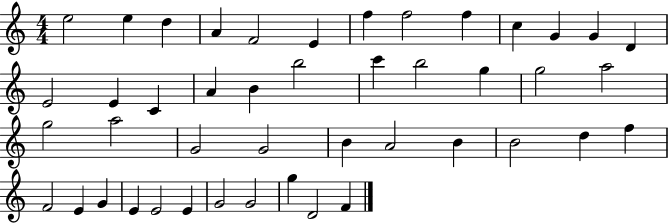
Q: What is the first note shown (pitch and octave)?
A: E5